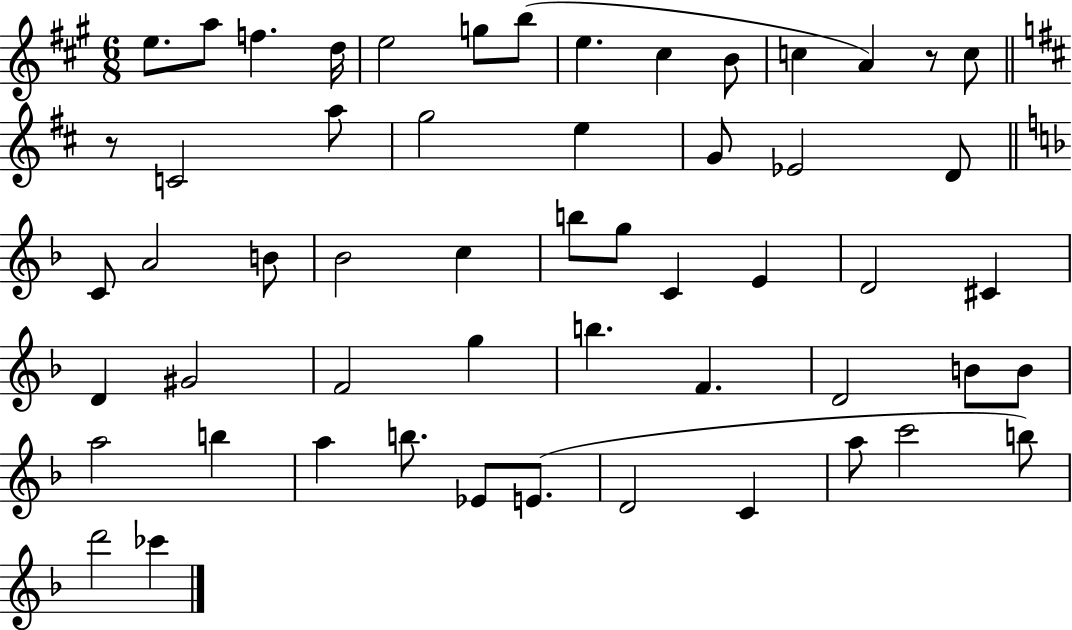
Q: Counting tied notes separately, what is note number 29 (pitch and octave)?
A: E4